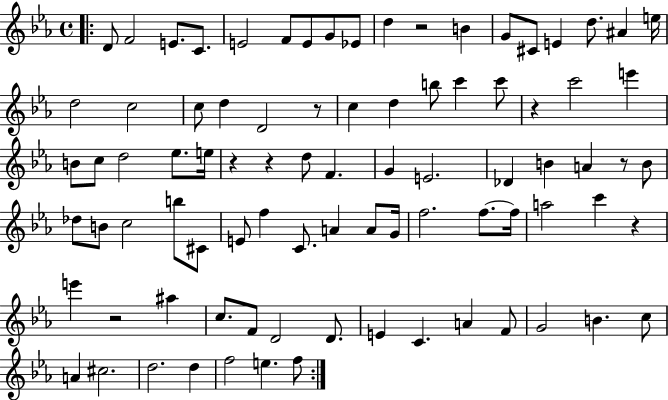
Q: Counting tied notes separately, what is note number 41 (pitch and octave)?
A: A4